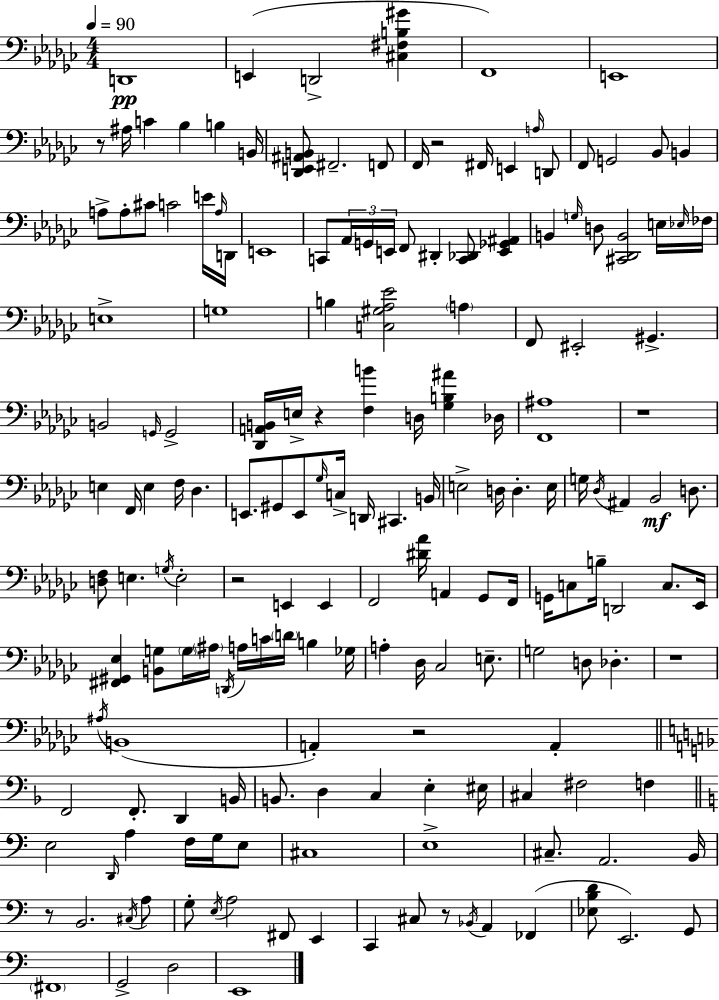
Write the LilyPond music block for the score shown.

{
  \clef bass
  \numericTimeSignature
  \time 4/4
  \key ees \minor
  \tempo 4 = 90
  d,1\pp | e,4( d,2-> <cis fis b gis'>4 | f,1) | e,1 | \break r8 ais16 c'4 bes4 b4 b,16 | <des, e, ais, b,>8 fis,2.-- f,8 | f,16 r2 fis,16 e,4 \grace { a16 } d,8 | f,8 g,2 bes,8 b,4 | \break a8-> a8-. cis'8 c'2 e'16 \grace { a16 } d,16 | e,1 | c,8 \tuplet 3/2 { aes,16 g,16 e,16 } f,8 dis,4-. <c, des,>8 <e, ges, ais,>4 | b,4 \grace { g16 } d8 <cis, des, b,>2 e16 \grace { ees16 } fes16 | \break e1-> | g1 | b4 <c gis aes ees'>2 \parenthesize a4 | f,8 eis,2-. gis,4.-> | \break b,2 \grace { g,16 } g,2-> | <des, a, b,>16 e16-> r4 <f b'>4 d16 <ges b ais'>4 des16 | <f, ais>1 | r1 | \break e4 f,16 e4 f16 des4. | e,8. gis,8 e,8 \grace { ges16 } c16-> d,16 cis,4. b,16 | e2-> d16 d4.-. e16 | g16 \acciaccatura { des16 } ais,4 bes,2\mf d8. | \break <d f>8 e4. \acciaccatura { g16 } e2-. | r2 e,4 e,4 | f,2 <dis' aes'>16 a,4 ges,8 f,16 | g,16 c8 b16-- d,2 c8. ees,16 | \break <fis, gis, ees>4 <b, g>8 \parenthesize g16 \parenthesize ais16 \acciaccatura { d,16 } a16 c'16 \parenthesize d'16 b4 ges16 | a4-. des16 ces2 e8.-- | g2 d8 des4.-. | r1 | \break \acciaccatura { ais16 }( b,1 | a,4-.) r2 a,4-. | \bar "||" \break \key f \major f,2 f,8.-. d,4 b,16 | b,8. d4 c4 e4-. eis16 | cis4 fis2 f4 | \bar "||" \break \key c \major e2 \grace { d,16 } a4 f16 g16 e8 | cis1 | e1-> | cis8.-- a,2. b,16 | \break r8 b,2. \acciaccatura { cis16 } a8 | g8-. \acciaccatura { e16 } a2 fis,8 e,4 | c,4 cis8 r8 \acciaccatura { bes,16 } a,4 fes,4( | <ees b d'>8 e,2.) g,8 | \break \parenthesize fis,1 | g,2-> d2 | e,1 | \bar "|."
}